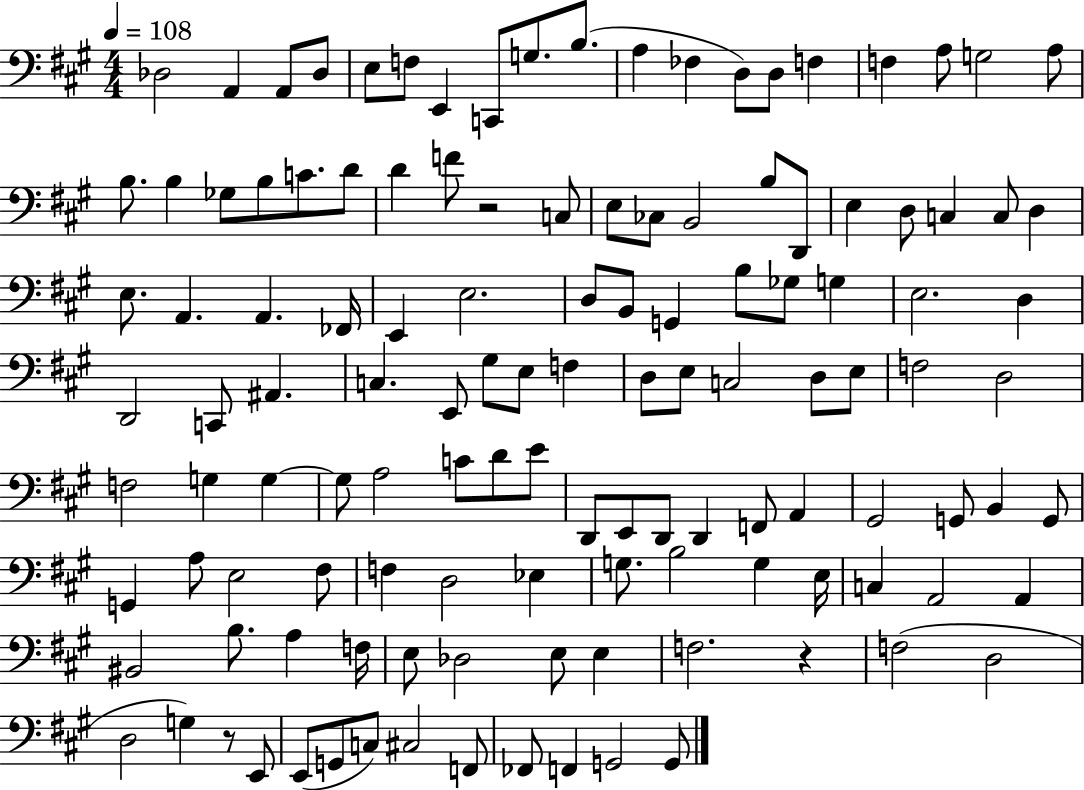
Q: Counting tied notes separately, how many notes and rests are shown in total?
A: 125